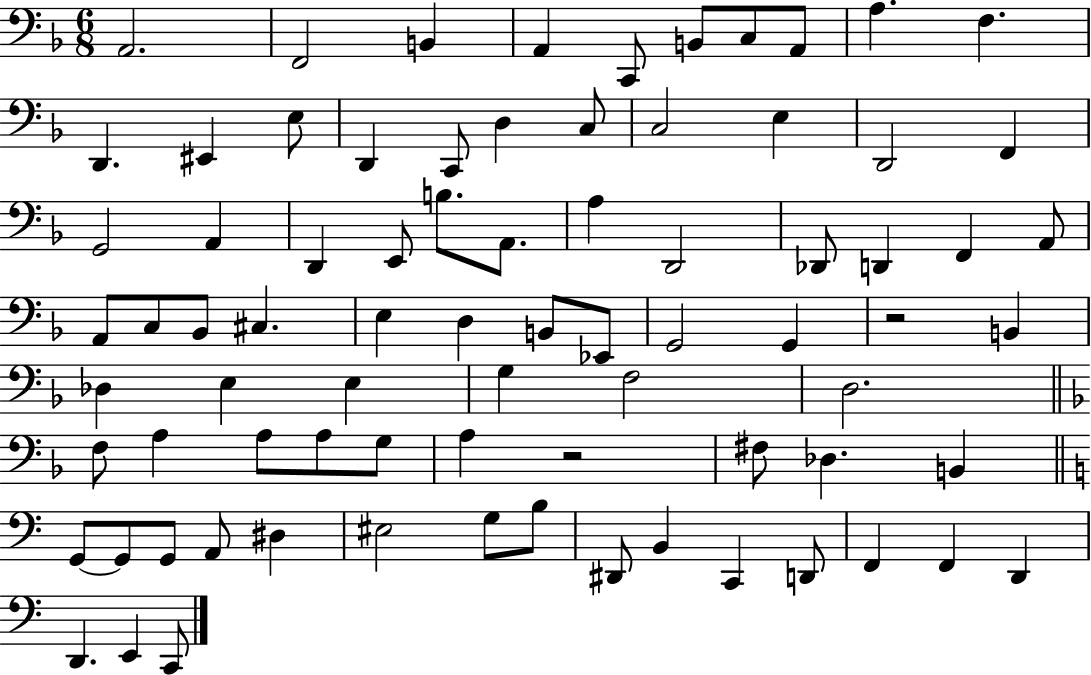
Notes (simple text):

A2/h. F2/h B2/q A2/q C2/e B2/e C3/e A2/e A3/q. F3/q. D2/q. E#2/q E3/e D2/q C2/e D3/q C3/e C3/h E3/q D2/h F2/q G2/h A2/q D2/q E2/e B3/e. A2/e. A3/q D2/h Db2/e D2/q F2/q A2/e A2/e C3/e Bb2/e C#3/q. E3/q D3/q B2/e Eb2/e G2/h G2/q R/h B2/q Db3/q E3/q E3/q G3/q F3/h D3/h. F3/e A3/q A3/e A3/e G3/e A3/q R/h F#3/e Db3/q. B2/q G2/e G2/e G2/e A2/e D#3/q E#3/h G3/e B3/e D#2/e B2/q C2/q D2/e F2/q F2/q D2/q D2/q. E2/q C2/e